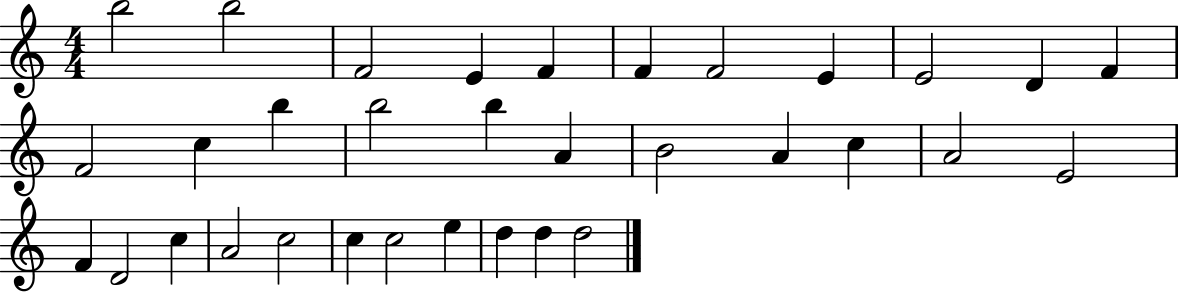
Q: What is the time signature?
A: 4/4